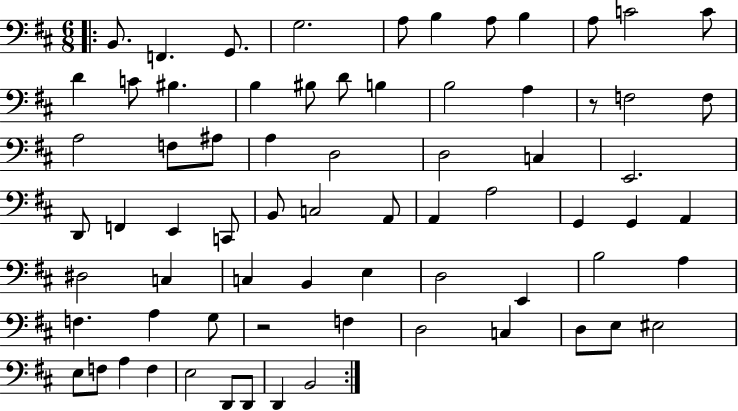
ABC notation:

X:1
T:
M:6/8
L:1/8
K:D clef=bass
|: B,,3/2 =F,,3 G,,3/2 | G,6 | A, B,2 A, B,2 | A, =C4 =C |
D2 =C ^B,3 | B,2 ^B, D =B,2 | B,4 A,2 | z =F,4 =F, |
A,4 =F, ^A, | A,2 D,4 | D,4 =C,2 | E,,6 |
D,, =F,,2 E,,2 =C,, | B,, =C,4 A,, | A,,2 A,4 | G,,2 G,,2 A,,2 |
^D,4 =C,2 | =C,2 B,,2 E,2 | D,4 E,,2 | B,4 A,2 |
=F,3 A,2 G, | z4 =F,2 | D,4 =C,2 | D, E, ^E,4 |
E, =F, A,2 =F,2 | E,4 D,, D,, | D,,2 B,,4 :|